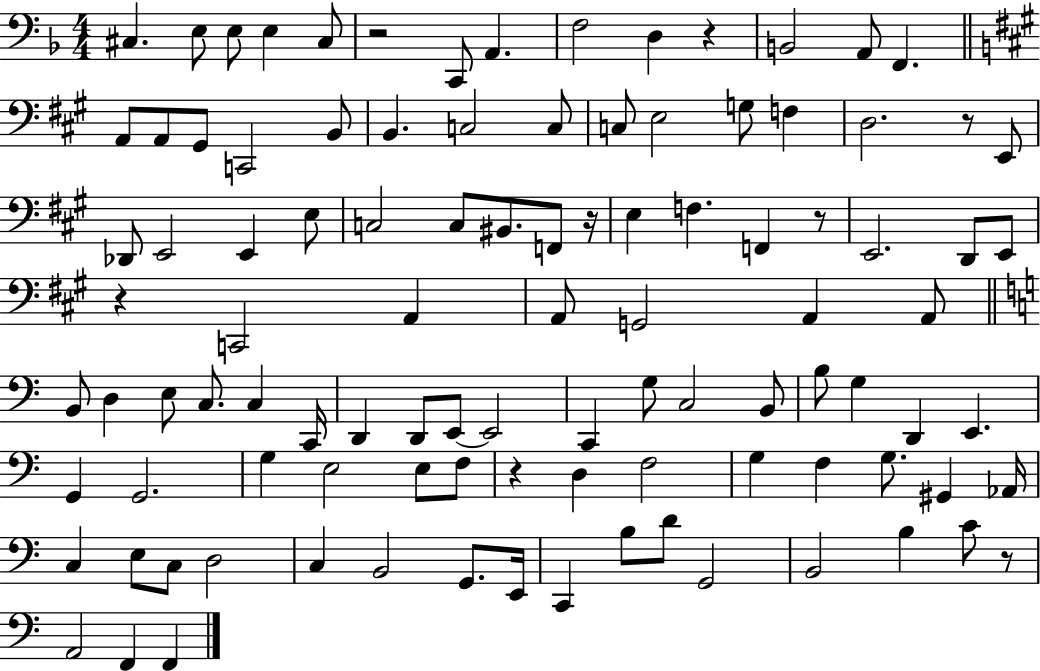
C#3/q. E3/e E3/e E3/q C#3/e R/h C2/e A2/q. F3/h D3/q R/q B2/h A2/e F2/q. A2/e A2/e G#2/e C2/h B2/e B2/q. C3/h C3/e C3/e E3/h G3/e F3/q D3/h. R/e E2/e Db2/e E2/h E2/q E3/e C3/h C3/e B#2/e. F2/e R/s E3/q F3/q. F2/q R/e E2/h. D2/e E2/e R/q C2/h A2/q A2/e G2/h A2/q A2/e B2/e D3/q E3/e C3/e. C3/q C2/s D2/q D2/e E2/e E2/h C2/q G3/e C3/h B2/e B3/e G3/q D2/q E2/q. G2/q G2/h. G3/q E3/h E3/e F3/e R/q D3/q F3/h G3/q F3/q G3/e. G#2/q Ab2/s C3/q E3/e C3/e D3/h C3/q B2/h G2/e. E2/s C2/q B3/e D4/e G2/h B2/h B3/q C4/e R/e A2/h F2/q F2/q